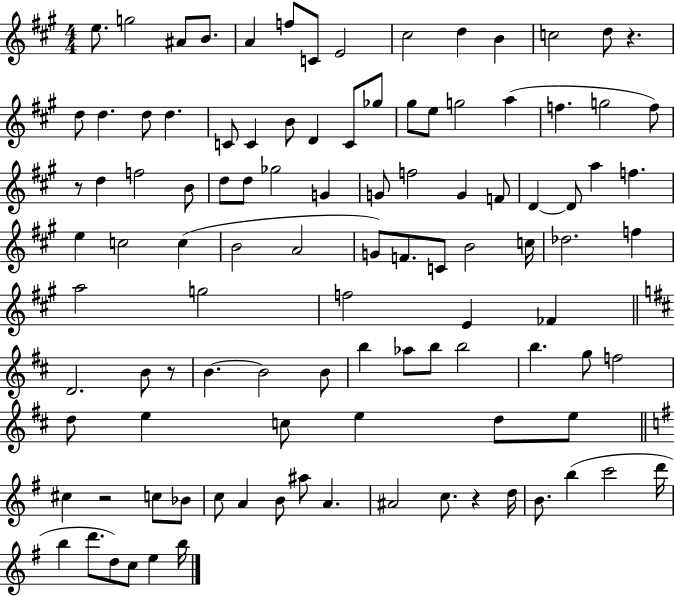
{
  \clef treble
  \numericTimeSignature
  \time 4/4
  \key a \major
  e''8. g''2 ais'8 b'8. | a'4 f''8 c'8 e'2 | cis''2 d''4 b'4 | c''2 d''8 r4. | \break d''8 d''4. d''8 d''4. | c'8 c'4 b'8 d'4 c'8 ges''8 | gis''8 e''8 g''2 a''4( | f''4. g''2 f''8) | \break r8 d''4 f''2 b'8 | d''8 d''8 ges''2 g'4 | g'8 f''2 g'4 f'8 | d'4~ d'8 a''4 f''4. | \break e''4 c''2 c''4( | b'2 a'2 | g'8) f'8. c'8 b'2 c''16 | des''2. f''4 | \break a''2 g''2 | f''2 e'4 fes'4 | \bar "||" \break \key d \major d'2. b'8 r8 | b'4.~ b'2 b'8 | b''4 aes''8 b''8 b''2 | b''4. g''8 f''2 | \break d''8 e''4 c''8 e''4 d''8 e''8 | \bar "||" \break \key e \minor cis''4 r2 c''8 bes'8 | c''8 a'4 b'8 ais''8 a'4. | ais'2 c''8. r4 d''16 | b'8. b''4( c'''2 d'''16 | \break b''4 d'''8. d''8) c''8 e''4 b''16 | \bar "|."
}